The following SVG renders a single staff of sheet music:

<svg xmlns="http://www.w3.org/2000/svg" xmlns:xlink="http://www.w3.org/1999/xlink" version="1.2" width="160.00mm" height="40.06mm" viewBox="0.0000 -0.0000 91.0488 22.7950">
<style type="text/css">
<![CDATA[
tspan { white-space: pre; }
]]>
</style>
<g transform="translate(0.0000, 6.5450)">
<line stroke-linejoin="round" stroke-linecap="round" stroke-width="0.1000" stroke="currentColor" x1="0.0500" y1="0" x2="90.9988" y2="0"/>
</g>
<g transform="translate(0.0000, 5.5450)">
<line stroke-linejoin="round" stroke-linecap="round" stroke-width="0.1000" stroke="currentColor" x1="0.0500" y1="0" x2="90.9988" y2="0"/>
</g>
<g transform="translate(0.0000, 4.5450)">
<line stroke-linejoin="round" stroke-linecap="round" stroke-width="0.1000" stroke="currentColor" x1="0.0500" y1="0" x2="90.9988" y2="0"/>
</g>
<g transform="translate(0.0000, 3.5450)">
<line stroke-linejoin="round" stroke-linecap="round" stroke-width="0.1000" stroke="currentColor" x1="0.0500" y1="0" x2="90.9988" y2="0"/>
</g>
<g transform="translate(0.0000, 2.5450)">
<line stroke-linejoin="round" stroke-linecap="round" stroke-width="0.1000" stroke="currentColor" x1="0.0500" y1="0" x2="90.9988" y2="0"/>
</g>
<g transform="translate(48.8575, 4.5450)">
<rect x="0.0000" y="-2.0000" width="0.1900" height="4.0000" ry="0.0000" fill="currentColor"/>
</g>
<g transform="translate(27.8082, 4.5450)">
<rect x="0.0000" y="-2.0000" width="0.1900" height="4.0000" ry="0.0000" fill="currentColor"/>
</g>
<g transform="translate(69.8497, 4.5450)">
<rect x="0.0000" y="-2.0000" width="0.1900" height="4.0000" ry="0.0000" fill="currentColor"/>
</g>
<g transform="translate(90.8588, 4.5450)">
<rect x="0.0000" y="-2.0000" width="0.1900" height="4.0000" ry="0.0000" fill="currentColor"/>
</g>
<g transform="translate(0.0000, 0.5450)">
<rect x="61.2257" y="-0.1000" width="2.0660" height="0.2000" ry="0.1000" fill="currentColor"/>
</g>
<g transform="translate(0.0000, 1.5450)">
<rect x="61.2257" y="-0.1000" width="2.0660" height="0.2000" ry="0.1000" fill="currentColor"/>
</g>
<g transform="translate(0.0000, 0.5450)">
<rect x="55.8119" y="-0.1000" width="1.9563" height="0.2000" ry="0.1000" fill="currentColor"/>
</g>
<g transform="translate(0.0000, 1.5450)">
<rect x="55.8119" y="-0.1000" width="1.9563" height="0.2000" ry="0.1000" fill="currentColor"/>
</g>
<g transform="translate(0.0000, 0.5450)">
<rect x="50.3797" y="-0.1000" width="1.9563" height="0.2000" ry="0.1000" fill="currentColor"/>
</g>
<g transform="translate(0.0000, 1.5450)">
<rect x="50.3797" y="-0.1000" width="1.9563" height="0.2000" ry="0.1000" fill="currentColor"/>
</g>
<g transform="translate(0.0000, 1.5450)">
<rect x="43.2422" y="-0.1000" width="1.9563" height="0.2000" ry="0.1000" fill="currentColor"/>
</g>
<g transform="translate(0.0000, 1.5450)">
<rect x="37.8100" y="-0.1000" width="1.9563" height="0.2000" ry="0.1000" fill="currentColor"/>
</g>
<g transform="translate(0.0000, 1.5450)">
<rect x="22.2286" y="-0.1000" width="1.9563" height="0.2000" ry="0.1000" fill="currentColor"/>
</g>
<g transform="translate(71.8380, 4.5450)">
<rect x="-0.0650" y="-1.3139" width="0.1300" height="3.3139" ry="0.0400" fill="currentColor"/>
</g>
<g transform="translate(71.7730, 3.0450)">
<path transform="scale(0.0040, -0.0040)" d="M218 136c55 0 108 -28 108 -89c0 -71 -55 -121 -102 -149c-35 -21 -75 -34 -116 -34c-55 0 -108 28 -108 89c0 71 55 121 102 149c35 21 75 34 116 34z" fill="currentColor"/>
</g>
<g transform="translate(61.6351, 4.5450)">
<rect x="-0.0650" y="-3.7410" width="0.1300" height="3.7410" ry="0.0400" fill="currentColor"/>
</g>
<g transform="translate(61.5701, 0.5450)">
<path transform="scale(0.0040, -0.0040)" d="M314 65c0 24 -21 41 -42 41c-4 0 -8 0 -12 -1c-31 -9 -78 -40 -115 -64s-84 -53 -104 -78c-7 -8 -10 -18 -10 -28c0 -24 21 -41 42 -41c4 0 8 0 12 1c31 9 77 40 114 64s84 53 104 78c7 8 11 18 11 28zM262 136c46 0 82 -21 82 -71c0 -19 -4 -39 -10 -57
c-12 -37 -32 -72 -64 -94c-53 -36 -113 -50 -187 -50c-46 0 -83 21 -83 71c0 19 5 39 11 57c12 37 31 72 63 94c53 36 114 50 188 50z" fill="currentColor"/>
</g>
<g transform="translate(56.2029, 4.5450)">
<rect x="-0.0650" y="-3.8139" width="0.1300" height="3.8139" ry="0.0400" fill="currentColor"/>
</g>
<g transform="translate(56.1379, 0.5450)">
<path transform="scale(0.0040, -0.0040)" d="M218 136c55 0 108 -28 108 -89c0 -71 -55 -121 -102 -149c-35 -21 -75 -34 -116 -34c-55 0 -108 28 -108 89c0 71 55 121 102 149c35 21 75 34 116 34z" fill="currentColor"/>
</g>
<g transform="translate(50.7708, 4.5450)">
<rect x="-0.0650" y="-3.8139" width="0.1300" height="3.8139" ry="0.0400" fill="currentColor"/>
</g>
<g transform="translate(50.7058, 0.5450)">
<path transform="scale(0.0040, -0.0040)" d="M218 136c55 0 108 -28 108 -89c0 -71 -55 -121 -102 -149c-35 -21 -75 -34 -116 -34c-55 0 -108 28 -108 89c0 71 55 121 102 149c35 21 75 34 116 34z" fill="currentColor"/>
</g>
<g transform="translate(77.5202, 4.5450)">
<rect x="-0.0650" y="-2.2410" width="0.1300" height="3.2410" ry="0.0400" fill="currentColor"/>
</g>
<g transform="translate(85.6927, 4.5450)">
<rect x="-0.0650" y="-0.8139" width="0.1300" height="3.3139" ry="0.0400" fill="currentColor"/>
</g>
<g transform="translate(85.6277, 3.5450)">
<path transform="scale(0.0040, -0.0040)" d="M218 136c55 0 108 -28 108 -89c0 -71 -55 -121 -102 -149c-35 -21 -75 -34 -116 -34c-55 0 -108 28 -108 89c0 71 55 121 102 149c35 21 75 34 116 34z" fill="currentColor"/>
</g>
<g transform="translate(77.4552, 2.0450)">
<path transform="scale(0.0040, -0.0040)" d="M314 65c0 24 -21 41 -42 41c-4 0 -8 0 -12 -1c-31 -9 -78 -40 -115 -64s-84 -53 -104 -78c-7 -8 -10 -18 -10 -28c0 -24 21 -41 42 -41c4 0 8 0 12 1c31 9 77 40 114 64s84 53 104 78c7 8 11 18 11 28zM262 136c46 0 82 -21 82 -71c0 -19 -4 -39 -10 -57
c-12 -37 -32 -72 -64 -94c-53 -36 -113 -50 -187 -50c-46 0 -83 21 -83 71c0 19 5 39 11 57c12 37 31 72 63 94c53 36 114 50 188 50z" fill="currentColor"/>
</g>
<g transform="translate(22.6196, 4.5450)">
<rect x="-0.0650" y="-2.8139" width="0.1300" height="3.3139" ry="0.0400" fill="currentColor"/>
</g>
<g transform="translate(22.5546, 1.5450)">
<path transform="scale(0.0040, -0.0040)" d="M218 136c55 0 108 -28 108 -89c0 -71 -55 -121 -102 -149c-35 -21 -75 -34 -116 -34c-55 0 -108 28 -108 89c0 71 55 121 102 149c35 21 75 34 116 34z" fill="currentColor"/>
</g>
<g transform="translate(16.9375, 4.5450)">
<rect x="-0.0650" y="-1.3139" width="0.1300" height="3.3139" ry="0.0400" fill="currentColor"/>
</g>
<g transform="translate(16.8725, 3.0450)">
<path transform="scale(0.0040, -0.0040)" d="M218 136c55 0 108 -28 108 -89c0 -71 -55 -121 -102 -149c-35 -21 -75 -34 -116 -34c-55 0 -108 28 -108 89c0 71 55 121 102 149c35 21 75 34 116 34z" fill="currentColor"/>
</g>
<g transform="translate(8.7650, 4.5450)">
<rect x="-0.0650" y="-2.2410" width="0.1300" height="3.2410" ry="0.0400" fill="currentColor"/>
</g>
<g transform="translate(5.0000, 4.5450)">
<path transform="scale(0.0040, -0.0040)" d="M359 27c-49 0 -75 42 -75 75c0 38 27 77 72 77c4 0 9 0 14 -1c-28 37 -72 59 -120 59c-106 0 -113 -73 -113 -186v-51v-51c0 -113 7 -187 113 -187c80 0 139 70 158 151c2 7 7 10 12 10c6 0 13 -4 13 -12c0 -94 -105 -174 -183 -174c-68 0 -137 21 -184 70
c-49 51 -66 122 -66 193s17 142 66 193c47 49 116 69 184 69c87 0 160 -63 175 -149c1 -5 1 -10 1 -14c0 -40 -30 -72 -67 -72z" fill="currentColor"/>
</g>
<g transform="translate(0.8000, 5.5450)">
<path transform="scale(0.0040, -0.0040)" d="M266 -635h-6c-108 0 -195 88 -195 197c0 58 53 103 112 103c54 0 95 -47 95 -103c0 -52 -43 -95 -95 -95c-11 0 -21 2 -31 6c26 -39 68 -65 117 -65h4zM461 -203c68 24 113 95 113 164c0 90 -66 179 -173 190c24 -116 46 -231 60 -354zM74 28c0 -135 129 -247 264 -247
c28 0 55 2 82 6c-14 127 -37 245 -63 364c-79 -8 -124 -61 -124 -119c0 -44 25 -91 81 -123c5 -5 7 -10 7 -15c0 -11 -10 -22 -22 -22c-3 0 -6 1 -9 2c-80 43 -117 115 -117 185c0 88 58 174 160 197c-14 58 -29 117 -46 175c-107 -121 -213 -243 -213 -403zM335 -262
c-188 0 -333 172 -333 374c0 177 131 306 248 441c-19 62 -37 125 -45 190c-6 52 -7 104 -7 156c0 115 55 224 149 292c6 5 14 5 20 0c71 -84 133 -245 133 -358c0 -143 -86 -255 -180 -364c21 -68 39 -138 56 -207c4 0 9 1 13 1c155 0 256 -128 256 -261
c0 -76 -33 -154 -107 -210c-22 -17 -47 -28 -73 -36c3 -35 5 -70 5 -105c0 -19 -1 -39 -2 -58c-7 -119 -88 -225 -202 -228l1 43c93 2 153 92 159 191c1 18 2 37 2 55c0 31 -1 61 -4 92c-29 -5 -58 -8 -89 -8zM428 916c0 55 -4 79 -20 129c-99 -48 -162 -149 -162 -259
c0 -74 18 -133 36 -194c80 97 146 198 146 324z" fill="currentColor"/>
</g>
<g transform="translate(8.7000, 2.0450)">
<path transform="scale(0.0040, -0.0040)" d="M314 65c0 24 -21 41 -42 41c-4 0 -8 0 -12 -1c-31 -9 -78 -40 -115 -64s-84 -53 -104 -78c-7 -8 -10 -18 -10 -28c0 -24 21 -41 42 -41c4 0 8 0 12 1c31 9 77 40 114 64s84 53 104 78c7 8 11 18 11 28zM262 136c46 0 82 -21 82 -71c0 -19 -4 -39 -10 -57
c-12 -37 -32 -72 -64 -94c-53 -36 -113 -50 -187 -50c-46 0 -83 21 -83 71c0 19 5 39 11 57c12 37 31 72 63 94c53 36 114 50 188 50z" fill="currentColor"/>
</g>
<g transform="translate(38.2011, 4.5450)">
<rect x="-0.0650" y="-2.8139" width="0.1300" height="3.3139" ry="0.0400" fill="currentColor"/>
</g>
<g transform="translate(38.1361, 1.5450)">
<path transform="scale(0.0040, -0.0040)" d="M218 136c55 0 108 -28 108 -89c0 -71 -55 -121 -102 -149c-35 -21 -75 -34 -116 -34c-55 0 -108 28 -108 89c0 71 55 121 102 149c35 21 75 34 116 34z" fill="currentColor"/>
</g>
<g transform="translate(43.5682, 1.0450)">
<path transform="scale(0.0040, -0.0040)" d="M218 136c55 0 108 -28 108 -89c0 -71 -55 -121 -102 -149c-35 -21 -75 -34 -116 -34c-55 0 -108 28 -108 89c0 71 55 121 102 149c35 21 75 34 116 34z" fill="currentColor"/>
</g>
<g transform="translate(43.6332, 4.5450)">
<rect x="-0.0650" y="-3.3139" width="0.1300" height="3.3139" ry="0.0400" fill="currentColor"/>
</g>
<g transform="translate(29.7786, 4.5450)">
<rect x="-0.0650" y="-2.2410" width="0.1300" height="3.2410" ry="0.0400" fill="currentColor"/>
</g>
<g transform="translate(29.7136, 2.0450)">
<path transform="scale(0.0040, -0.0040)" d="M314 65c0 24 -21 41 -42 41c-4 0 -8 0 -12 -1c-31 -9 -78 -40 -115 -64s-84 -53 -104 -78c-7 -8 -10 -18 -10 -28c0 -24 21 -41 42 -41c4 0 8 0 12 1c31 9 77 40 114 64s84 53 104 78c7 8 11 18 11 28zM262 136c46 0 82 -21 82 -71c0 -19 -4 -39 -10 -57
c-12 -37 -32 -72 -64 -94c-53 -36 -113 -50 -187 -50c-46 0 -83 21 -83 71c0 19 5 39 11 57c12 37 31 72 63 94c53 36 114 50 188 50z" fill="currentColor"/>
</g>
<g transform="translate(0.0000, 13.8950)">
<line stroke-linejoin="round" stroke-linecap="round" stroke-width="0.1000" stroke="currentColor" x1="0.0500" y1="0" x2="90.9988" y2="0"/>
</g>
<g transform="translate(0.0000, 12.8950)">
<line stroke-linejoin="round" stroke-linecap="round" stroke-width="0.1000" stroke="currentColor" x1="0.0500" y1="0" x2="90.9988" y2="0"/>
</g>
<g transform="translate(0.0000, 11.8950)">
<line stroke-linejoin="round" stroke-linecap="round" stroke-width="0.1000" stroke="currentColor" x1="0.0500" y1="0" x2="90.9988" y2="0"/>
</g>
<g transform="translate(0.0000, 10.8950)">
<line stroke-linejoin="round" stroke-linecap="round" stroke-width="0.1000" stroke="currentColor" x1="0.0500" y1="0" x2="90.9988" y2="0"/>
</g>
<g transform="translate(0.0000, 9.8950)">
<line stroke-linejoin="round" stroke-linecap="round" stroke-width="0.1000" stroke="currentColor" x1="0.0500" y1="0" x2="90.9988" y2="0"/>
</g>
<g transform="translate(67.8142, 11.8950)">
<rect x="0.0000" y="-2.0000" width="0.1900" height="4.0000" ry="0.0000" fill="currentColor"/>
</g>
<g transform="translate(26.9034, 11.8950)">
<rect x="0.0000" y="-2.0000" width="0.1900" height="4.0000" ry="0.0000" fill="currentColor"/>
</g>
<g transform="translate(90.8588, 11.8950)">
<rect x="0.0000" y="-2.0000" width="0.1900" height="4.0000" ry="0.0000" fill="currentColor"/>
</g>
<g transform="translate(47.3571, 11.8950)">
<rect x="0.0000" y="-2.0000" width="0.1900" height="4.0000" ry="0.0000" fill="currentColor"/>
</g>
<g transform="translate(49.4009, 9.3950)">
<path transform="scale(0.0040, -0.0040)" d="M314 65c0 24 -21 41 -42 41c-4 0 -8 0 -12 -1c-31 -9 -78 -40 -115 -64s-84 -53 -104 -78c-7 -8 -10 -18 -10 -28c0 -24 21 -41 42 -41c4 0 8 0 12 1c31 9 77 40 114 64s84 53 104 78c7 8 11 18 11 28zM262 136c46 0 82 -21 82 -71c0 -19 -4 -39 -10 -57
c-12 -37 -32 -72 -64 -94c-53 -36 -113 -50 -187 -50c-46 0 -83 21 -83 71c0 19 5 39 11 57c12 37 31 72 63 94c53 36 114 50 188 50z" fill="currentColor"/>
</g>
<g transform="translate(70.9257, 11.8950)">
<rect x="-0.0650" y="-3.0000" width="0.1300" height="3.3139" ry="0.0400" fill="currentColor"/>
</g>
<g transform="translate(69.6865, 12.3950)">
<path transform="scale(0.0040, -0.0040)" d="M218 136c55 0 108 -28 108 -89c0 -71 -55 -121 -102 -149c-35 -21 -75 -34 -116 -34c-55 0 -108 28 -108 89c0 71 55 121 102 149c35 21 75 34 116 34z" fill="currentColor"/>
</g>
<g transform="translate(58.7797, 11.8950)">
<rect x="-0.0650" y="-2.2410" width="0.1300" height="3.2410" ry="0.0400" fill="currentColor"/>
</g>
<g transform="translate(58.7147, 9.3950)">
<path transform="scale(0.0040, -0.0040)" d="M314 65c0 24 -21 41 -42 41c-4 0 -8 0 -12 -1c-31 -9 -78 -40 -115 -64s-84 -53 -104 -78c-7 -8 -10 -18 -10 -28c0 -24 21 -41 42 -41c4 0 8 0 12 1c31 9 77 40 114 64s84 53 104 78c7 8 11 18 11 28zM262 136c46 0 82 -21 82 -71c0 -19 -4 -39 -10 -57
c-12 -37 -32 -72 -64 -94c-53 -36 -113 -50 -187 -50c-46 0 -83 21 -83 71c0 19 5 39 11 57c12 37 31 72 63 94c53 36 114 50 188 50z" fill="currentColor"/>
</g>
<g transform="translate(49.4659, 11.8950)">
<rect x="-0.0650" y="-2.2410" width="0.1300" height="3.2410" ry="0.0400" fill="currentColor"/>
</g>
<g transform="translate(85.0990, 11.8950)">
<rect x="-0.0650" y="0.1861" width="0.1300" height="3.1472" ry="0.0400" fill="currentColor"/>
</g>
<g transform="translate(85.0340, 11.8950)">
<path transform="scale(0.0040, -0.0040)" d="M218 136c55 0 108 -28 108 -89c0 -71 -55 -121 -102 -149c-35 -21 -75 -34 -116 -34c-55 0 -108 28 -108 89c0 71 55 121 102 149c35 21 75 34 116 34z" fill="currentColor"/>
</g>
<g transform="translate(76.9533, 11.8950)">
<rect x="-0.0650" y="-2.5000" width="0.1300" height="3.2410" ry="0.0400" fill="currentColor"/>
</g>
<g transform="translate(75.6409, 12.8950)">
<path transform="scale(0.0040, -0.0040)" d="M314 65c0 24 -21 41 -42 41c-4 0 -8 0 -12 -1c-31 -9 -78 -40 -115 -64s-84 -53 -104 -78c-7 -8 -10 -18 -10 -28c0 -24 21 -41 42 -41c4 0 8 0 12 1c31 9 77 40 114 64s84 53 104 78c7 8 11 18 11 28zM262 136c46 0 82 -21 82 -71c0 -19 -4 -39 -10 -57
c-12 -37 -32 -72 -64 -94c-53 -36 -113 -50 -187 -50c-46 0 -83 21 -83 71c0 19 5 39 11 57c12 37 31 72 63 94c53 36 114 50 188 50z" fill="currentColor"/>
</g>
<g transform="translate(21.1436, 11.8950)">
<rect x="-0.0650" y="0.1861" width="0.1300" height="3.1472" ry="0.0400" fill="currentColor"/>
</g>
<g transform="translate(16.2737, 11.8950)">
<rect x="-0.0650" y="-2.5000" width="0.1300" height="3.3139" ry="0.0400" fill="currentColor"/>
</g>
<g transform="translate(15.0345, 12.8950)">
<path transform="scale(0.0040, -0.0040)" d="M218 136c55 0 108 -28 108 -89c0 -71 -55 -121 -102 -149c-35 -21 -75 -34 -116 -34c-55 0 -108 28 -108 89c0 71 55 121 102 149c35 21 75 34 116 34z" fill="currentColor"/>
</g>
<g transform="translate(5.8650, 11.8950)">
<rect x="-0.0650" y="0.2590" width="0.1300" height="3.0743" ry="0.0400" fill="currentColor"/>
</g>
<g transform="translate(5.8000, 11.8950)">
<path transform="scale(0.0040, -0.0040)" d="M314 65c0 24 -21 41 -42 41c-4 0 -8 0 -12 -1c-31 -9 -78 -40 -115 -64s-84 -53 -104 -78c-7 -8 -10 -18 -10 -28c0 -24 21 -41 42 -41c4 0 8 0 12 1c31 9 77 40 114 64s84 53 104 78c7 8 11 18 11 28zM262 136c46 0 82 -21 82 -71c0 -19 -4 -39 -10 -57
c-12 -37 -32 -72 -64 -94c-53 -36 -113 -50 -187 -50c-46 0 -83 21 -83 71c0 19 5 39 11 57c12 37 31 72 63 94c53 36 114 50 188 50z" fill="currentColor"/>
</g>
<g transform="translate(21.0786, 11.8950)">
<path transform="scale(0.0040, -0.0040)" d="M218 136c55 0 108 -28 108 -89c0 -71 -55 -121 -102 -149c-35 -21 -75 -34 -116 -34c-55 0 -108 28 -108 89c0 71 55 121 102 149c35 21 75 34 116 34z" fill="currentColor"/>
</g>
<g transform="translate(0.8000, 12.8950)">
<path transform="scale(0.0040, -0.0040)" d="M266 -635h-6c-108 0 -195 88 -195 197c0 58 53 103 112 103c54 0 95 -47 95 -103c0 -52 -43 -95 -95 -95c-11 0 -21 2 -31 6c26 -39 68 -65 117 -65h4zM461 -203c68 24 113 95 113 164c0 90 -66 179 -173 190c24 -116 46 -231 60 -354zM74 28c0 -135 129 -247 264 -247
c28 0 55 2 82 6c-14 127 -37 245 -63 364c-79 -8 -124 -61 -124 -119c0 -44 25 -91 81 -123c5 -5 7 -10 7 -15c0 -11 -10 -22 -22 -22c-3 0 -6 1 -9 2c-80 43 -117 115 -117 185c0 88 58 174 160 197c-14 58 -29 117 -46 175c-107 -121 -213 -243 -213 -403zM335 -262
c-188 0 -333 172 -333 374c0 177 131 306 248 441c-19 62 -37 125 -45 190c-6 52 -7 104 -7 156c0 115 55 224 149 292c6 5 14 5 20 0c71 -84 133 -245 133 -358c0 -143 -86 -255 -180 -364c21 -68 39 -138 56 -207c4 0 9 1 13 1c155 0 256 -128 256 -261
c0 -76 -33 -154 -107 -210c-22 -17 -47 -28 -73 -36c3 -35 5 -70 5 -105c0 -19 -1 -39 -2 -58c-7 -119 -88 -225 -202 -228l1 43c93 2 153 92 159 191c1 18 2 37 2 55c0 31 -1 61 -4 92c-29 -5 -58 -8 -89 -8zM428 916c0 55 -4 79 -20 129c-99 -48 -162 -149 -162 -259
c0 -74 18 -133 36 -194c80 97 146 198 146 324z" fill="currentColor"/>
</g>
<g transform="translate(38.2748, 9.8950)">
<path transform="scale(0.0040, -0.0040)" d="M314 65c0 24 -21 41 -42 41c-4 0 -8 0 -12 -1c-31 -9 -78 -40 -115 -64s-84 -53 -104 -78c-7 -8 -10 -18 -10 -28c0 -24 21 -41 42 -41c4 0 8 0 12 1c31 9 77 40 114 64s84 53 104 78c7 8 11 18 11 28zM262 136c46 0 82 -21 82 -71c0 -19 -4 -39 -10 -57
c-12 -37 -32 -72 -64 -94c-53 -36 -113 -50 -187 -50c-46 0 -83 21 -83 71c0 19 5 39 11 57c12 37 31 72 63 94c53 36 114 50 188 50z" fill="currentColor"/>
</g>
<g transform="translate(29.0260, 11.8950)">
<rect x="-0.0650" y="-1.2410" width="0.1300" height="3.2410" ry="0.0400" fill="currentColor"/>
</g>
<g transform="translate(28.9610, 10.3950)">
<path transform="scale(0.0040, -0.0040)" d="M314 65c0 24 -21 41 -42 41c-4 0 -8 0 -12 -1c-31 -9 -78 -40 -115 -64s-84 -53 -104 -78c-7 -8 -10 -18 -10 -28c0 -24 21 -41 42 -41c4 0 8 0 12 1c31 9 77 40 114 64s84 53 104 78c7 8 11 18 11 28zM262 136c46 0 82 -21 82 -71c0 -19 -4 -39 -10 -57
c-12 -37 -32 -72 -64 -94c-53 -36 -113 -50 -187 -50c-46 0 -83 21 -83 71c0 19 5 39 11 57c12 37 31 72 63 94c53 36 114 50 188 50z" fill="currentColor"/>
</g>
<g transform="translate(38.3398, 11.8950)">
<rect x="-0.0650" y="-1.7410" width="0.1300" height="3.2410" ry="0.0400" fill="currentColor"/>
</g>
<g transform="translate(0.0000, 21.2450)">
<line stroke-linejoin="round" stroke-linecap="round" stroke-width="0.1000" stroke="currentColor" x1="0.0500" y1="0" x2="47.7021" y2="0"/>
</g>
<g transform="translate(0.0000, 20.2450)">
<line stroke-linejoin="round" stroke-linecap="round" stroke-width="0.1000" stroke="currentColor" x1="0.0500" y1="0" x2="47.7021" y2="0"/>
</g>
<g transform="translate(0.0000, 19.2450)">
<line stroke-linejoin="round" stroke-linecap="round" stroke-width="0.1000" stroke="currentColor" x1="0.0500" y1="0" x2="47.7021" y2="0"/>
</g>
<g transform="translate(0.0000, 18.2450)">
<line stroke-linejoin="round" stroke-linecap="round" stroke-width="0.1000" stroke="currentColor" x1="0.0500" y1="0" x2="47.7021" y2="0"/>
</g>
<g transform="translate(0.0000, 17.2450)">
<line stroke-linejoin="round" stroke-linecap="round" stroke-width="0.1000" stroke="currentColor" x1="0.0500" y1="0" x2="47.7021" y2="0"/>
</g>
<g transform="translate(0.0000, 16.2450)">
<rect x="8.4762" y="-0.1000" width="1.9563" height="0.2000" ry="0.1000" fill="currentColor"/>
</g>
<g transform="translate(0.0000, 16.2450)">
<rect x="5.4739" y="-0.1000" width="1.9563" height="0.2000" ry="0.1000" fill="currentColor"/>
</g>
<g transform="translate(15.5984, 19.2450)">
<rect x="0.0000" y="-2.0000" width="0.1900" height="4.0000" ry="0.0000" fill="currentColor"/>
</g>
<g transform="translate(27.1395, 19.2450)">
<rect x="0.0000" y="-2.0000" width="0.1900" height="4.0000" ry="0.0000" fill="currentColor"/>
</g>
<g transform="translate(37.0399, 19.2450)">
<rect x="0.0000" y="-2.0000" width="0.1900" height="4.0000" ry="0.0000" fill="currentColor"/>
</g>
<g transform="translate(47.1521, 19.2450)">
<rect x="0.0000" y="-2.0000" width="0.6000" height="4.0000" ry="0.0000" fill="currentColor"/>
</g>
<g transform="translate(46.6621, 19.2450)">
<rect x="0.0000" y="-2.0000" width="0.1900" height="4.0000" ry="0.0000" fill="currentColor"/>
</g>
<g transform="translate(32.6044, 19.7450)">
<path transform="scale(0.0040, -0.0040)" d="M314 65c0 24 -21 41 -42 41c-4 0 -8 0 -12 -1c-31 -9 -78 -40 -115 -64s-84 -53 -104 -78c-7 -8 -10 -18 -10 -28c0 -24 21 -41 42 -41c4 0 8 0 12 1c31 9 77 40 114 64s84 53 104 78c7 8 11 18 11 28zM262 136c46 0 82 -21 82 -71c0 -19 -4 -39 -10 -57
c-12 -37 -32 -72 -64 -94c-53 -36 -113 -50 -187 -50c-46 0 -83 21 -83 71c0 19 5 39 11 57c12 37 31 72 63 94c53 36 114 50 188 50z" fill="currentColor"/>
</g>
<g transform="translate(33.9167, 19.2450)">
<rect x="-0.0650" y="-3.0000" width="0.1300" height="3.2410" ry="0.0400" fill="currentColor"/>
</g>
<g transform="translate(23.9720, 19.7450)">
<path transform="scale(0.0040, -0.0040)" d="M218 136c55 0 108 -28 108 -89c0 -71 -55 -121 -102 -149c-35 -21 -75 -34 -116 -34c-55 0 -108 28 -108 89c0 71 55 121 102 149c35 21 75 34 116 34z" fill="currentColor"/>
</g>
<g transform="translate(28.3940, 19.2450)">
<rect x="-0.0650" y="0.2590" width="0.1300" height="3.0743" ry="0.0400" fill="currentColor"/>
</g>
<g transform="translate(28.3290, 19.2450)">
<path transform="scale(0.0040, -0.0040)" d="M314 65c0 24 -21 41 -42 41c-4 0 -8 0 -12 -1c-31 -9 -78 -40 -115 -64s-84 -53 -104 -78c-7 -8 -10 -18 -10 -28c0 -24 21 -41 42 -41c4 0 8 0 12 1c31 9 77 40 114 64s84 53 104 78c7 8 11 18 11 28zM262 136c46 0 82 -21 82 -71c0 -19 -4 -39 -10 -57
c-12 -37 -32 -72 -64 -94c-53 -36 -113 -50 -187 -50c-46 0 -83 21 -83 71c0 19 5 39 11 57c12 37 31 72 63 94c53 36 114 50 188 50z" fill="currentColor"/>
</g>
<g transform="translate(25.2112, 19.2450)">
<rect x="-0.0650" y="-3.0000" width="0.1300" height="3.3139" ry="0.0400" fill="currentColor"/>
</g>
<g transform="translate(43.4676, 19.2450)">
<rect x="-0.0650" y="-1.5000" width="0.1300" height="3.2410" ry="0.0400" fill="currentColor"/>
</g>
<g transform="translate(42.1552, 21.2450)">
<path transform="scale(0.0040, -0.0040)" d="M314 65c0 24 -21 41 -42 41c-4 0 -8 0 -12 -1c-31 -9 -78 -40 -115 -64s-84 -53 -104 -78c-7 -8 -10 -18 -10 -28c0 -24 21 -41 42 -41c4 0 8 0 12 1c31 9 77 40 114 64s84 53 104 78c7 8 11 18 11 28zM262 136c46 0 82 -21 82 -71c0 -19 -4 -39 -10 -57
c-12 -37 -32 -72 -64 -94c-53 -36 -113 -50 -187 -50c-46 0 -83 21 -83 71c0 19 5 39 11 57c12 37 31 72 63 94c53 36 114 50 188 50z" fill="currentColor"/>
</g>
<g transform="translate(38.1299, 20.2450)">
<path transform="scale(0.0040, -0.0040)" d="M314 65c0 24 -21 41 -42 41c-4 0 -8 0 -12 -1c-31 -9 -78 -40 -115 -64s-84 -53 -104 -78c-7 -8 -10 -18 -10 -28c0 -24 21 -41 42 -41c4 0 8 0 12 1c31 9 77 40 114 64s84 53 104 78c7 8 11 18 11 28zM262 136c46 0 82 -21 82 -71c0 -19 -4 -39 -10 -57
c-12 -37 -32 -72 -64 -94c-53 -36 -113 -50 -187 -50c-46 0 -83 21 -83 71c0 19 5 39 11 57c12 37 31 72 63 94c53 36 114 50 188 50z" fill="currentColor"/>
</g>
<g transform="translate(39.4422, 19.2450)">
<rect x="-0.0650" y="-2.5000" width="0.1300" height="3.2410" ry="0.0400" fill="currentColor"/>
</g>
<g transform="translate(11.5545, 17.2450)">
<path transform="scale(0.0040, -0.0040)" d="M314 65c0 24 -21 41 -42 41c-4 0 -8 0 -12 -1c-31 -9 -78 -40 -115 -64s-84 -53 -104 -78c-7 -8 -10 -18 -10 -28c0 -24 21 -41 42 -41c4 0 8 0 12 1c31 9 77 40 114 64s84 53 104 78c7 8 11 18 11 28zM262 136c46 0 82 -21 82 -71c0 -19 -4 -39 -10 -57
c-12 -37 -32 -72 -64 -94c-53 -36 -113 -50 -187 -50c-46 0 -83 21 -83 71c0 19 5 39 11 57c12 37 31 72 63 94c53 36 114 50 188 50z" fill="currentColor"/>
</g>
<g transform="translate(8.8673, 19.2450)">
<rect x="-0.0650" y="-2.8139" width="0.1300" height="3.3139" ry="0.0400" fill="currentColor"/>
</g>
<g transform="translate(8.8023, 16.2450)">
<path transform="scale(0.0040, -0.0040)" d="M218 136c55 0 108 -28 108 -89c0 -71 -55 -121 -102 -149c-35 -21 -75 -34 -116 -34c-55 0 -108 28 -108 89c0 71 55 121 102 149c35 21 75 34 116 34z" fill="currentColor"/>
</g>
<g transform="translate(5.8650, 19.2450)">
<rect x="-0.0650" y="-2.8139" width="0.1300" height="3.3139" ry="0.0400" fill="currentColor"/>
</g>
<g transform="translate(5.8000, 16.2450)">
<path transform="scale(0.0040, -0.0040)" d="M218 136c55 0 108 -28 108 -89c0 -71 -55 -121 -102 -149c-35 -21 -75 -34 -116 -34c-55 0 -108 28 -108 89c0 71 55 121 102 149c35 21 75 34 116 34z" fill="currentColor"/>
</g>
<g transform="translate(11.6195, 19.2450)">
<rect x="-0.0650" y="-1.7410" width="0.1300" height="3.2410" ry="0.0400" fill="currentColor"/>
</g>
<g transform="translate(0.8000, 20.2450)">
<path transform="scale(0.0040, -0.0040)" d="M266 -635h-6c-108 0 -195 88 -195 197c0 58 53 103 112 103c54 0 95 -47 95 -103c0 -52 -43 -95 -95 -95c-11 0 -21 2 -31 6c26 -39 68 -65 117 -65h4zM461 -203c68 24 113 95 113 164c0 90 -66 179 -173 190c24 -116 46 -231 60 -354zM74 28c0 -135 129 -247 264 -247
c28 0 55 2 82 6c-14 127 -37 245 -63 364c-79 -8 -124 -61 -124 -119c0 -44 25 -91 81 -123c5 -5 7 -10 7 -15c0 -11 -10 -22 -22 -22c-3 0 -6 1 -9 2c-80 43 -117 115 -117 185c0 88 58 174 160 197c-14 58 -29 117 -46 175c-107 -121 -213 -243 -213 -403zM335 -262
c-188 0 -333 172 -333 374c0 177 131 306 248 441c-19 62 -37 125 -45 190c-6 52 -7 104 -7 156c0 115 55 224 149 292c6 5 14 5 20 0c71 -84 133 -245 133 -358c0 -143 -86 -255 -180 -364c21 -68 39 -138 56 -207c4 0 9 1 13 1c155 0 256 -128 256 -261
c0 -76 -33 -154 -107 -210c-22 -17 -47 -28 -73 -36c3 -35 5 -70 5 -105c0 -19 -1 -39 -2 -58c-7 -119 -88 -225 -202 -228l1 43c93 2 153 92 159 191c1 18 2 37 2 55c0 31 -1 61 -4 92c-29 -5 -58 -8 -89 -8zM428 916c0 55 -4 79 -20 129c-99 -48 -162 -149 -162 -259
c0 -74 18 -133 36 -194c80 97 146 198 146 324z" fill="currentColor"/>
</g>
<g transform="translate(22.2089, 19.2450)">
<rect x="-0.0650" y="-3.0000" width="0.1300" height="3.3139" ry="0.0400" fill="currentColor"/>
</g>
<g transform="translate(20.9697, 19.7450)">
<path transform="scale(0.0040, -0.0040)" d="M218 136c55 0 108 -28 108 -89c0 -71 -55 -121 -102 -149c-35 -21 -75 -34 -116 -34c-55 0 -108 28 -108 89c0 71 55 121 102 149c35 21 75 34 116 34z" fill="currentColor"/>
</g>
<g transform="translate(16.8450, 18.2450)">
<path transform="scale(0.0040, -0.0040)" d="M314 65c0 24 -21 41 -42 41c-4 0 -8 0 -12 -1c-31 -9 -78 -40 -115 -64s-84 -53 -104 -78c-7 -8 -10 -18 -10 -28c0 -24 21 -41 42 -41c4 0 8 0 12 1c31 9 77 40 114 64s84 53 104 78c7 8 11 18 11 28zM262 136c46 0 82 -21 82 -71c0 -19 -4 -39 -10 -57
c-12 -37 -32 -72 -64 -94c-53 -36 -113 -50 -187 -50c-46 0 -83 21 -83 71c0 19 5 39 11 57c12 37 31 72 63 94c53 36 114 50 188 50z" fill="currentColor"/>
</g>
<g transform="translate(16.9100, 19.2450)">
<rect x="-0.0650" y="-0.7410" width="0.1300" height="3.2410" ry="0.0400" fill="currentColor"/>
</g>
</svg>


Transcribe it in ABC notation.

X:1
T:
M:C
L:1/8
K:C
g4 e2 a2 | g4 a2 b2 | c'2 c'2 c'4 | e2 g4 d2 |
B4 G2 B2 | e4 f4 | g4 g4 | A2 G4 B2 |
a2 a2 f4 | d4 A2 A2 | B4 A4 | G4 E4 |]